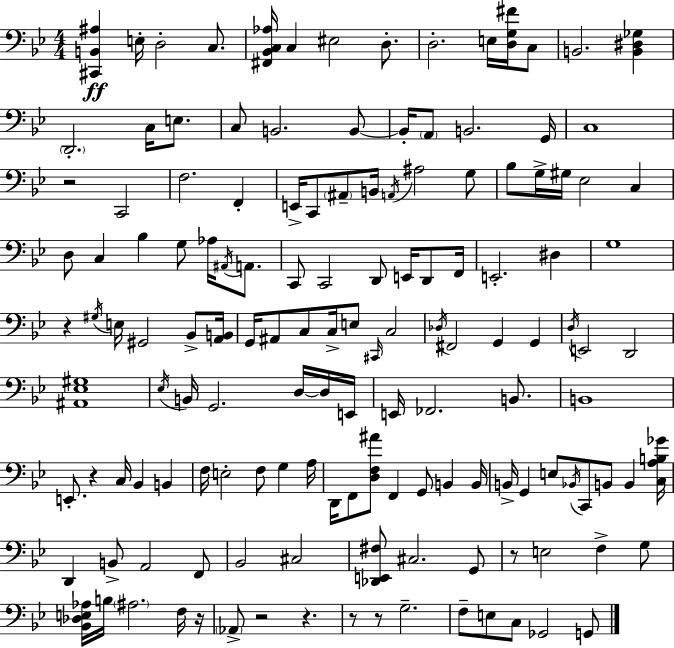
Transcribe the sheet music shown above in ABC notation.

X:1
T:
M:4/4
L:1/8
K:Gm clef=bass
!ff![^C,,=B,,^A,]2 .=E,/2 .D,4 =C,3/2 | [^F,,B,,C,_A,]/2 C,2 ^E,4 .D,3/2 | .D,6 =E,/2 [D,G,^F]/2 C, | =B,,6 [=B,,^D,_G,]2 |
.D,,6 C,/2 =E,3/2 | C, =B,,6 =B,,- | .=B,,/2 A,, =B,,6 G,,/2 | C,8 |
z4 C,,4 | F,6 .F,,2 | !accent!=E,,/2 C,, !tenuto!^A,, =B,,/2 {/=A,,/2} ^A,4 G, | B, !accent!G,/2 ^G,/2 E,4 C,2 |
D, C,2 B,2 G, _A,/2 {/^A,,/2} =A,,3/2 | C,, C,,4 D,, =E,,/2 D,, F,,/2 | .=E,,6 ^D,2 | G,8 |
z2 {/^G,/2} =E,/2 ^G,,4 !accent!B,, [A,,=B,,]/2 | G,,/2 ^A,, C, !accent!C,/2 =E, {^C,,/2} =C,4 | {/_D,/2} ^F,,4 G,,2 G,,2 | {/D,/2} =E,,4 D,,4 |
[^A,,E,^G,]8 | {/E,/2} =B,,/2 G,,6 D,/2- D,/2 =E,,/2 | =E,,/2 _F,,6 =B,,3/2 | =B,,8 |
.=E,,3/2 z2 C,/2 B,,2 =B,,2 | F,/2 .=E,4 F, G,2 A,/2 | D,,/2 F,, [D,F,^A] F,,2 G,, =B,,2 =B,,/2 | !accent!=B,,/2 G,,2 =E, {/_B,,/2} C,, =B,, =B,,2 [C,A,=B,_G]/2 |
D,,2 !accent!=B,, A,,4 F,, | B,,4 ^C,4 | [_D,,=E,,^F,] ^C,6 G,, | z =E,4 !accent!F,2 G, |
[B,,_D,=E,_A,]/2 =B,/2 ^A,6 F,/2 z/2 | !accent!_A,, z4 z3 | z z !tenuto!G,6 | !tenuto!F, =E, C, _G,,4 =G,, |]